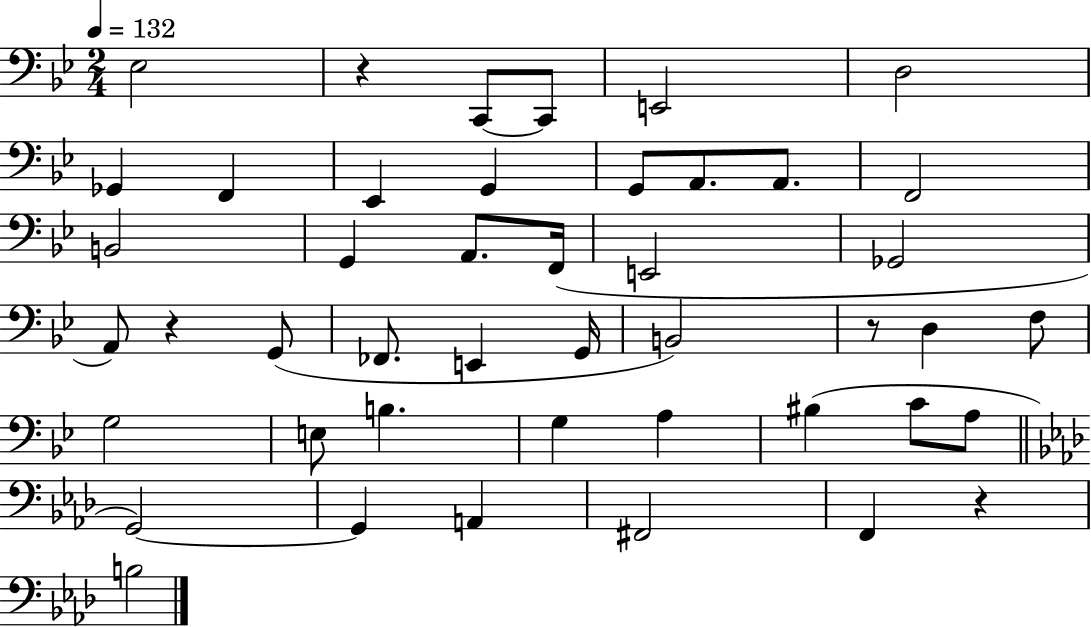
Eb3/h R/q C2/e C2/e E2/h D3/h Gb2/q F2/q Eb2/q G2/q G2/e A2/e. A2/e. F2/h B2/h G2/q A2/e. F2/s E2/h Gb2/h A2/e R/q G2/e Fb2/e. E2/q G2/s B2/h R/e D3/q F3/e G3/h E3/e B3/q. G3/q A3/q B#3/q C4/e A3/e G2/h G2/q A2/q F#2/h F2/q R/q B3/h